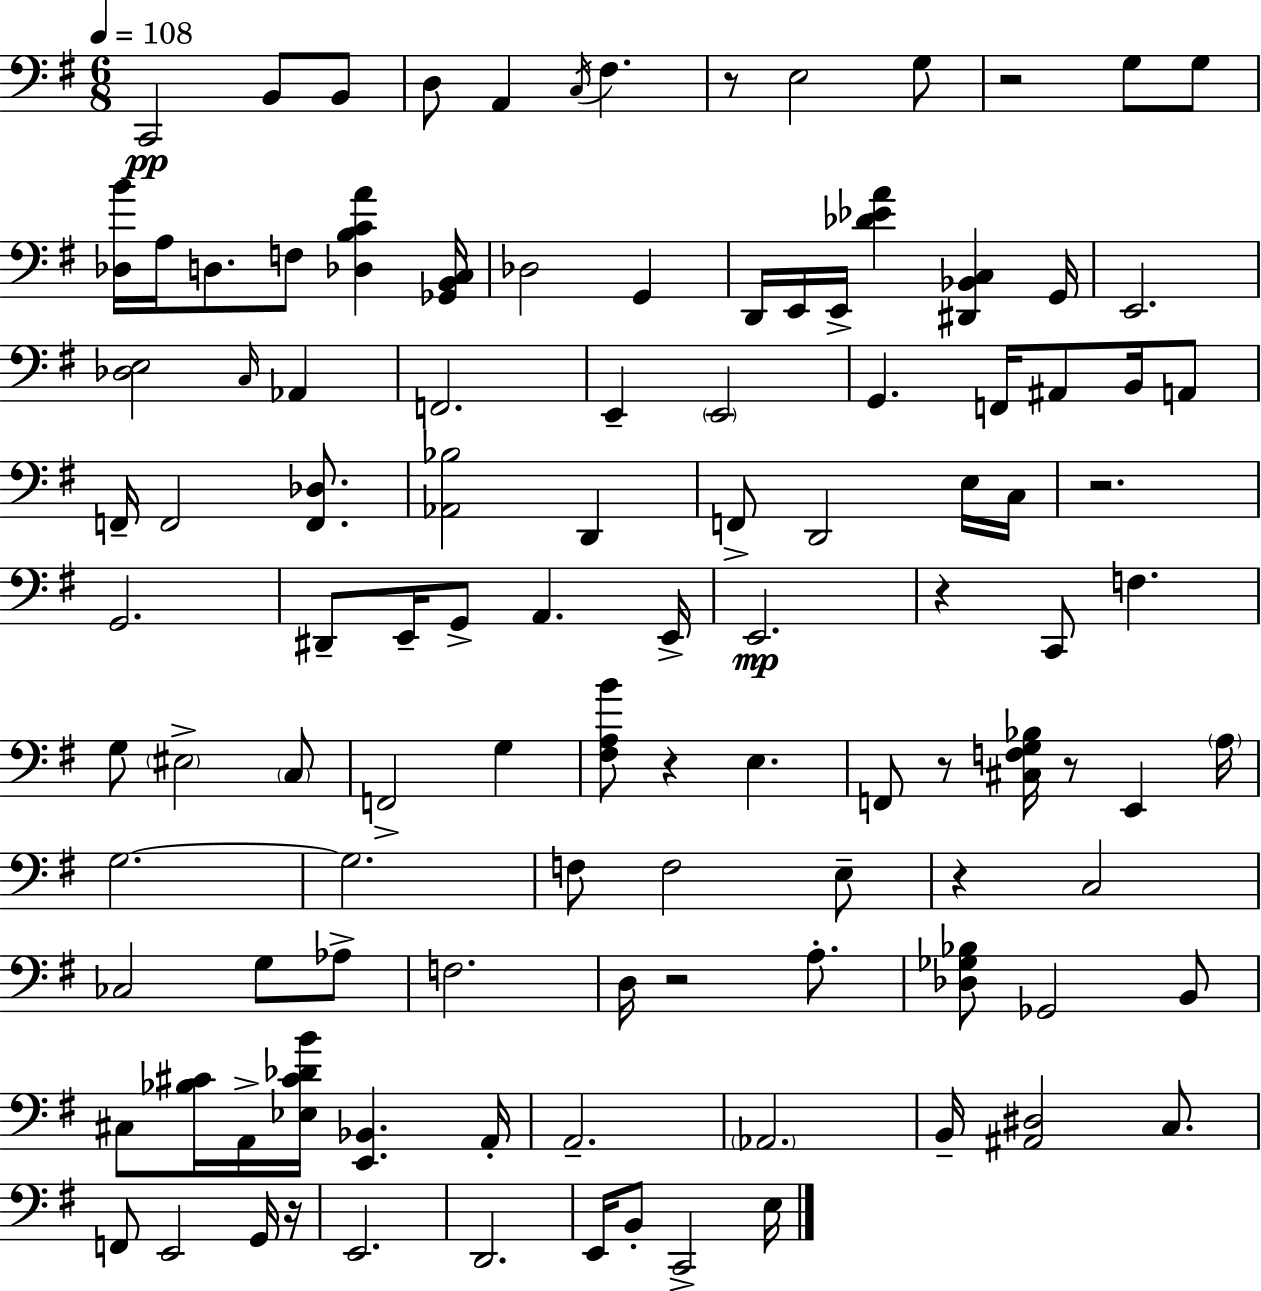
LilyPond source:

{
  \clef bass
  \numericTimeSignature
  \time 6/8
  \key e \minor
  \tempo 4 = 108
  c,2\pp b,8 b,8 | d8 a,4 \acciaccatura { c16 } fis4. | r8 e2 g8 | r2 g8 g8 | \break <des b'>16 a16 d8. f8 <des b c' a'>4 <ges, b, c>16 | des2 g,4 | d,16 e,16 e,16-> <des' ees' a'>4 <dis, bes, c>4 g,16 | e,2. | \break <des e>2 \grace { c16 } aes,4 | f,2. | e,4-- \parenthesize e,2 | g,4. f,16 ais,8 b,16 a,8 | \break f,16-- f,2 <f, des>8. | <aes, bes>2 d,4 | f,8-> d,2 e16 c16 | r2. | \break g,2. | dis,8-- e,16-- g,8-> a,4. e,16-> | e,2.\mp | r4 c,8 f4. | \break g8 \parenthesize eis2-> \parenthesize c8 | f,2-> g4 | <fis a b'>8 r4 e4. | f,8 r8 <cis f g bes>16 r8 e,4 \parenthesize a16 | \break g2.~ | g2. | f8 f2 e8-- | r4 c2 | \break ces2 g8 aes8-> | f2. | d16 r2 a8.-. | <des ges bes>8 ges,2 b,8 | \break cis8 <bes cis'>16 a,16-> <ees cis' des' b'>16 <e, bes,>4. a,16-. | a,2.-- | \parenthesize aes,2. | b,16-- <ais, dis>2 c8. | \break f,8 e,2 g,16 r16 | e,2. | d,2. | e,16 b,8-. c,2-> e16 | \break \bar "|."
}